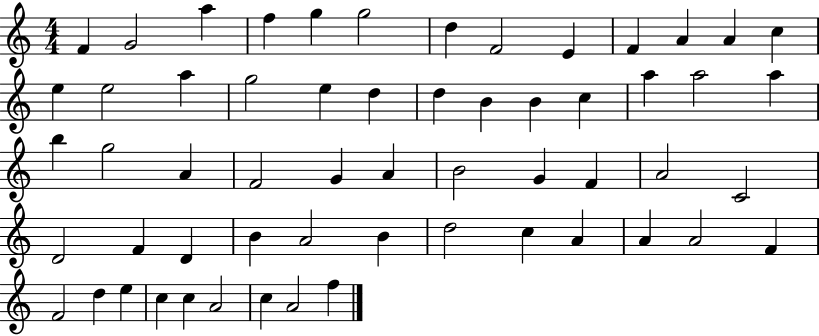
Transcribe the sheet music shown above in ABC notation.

X:1
T:
M:4/4
L:1/8
K:C
F2 G4 a2 | f2 g2 g4 | d2 F4 E2 | F2 A2 A2 c2 |
e2 e4 a2 | g4 e2 d2 | d2 B2 B2 c2 | a2 a4 a2 |
b2 g4 A2 | F4 G2 A2 | B4 G2 F2 | A4 C4 |
D4 F2 D2 | B2 A4 B2 | d4 c2 A2 | A2 A4 F2 |
F4 d2 e2 | c2 c2 A4 | c2 A4 f2 |]